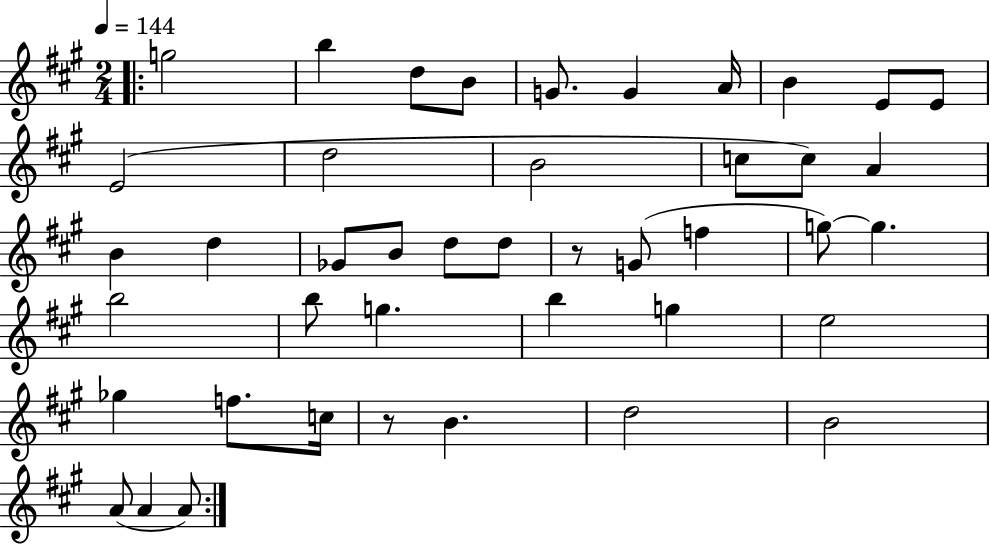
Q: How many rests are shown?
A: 2